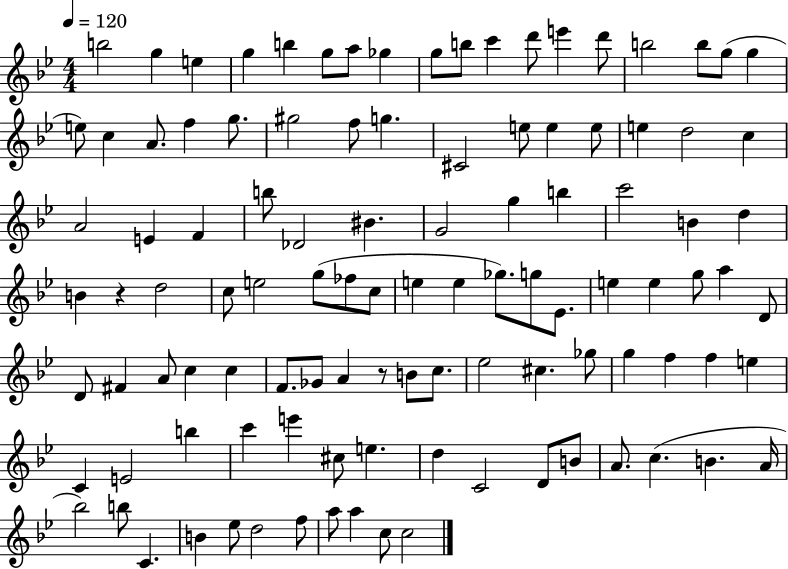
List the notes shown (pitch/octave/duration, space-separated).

B5/h G5/q E5/q G5/q B5/q G5/e A5/e Gb5/q G5/e B5/e C6/q D6/e E6/q D6/e B5/h B5/e G5/e G5/q E5/e C5/q A4/e. F5/q G5/e. G#5/h F5/e G5/q. C#4/h E5/e E5/q E5/e E5/q D5/h C5/q A4/h E4/q F4/q B5/e Db4/h B#4/q. G4/h G5/q B5/q C6/h B4/q D5/q B4/q R/q D5/h C5/e E5/h G5/e Fb5/e C5/e E5/q E5/q Gb5/e. G5/e Eb4/e. E5/q E5/q G5/e A5/q D4/e D4/e F#4/q A4/e C5/q C5/q F4/e. Gb4/e A4/q R/e B4/e C5/e. Eb5/h C#5/q. Gb5/e G5/q F5/q F5/q E5/q C4/q E4/h B5/q C6/q E6/q C#5/e E5/q. D5/q C4/h D4/e B4/e A4/e. C5/q. B4/q. A4/s Bb5/h B5/e C4/q. B4/q Eb5/e D5/h F5/e A5/e A5/q C5/e C5/h